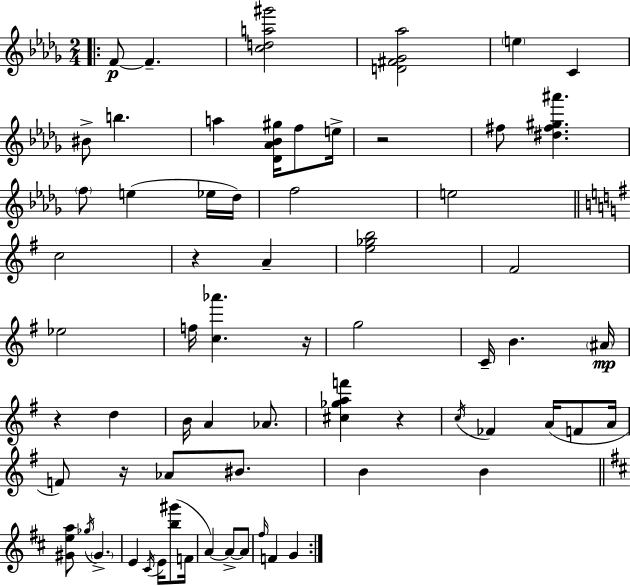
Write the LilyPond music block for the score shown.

{
  \clef treble
  \numericTimeSignature
  \time 2/4
  \key bes \minor
  \repeat volta 2 { \bar ".|:" f'8~\p f'4.-- | <c'' d'' a'' gis'''>2 | <d' fis' ges' aes''>2 | \parenthesize e''4 c'4 | \break bis'8-> b''4. | a''4 <des' aes' bes' gis''>16 f''8 e''16-> | r2 | fis''8 <dis'' fis'' gis'' ais'''>4. | \break \parenthesize f''8 e''4( ees''16 des''16) | f''2 | e''2 | \bar "||" \break \key e \minor c''2 | r4 a'4-- | <e'' ges'' b''>2 | fis'2 | \break ees''2 | f''16 <c'' aes'''>4. r16 | g''2 | c'16-- b'4. \parenthesize ais'16\mp | \break r4 d''4 | b'16 a'4 aes'8. | <cis'' ges'' a'' f'''>4 r4 | \acciaccatura { c''16 } fes'4 a'16( f'8 a'16 | \break f'8) r16 aes'8 bis'8. | b'4 b'4 | \bar "||" \break \key d \major <gis' e'' a''>8 \acciaccatura { ges''16 } \parenthesize gis'4.-> | e'4 \acciaccatura { cis'16 } e'16 <b'' gis'''>8( f'16 | a'4~) a'8->~ a'8 | \grace { fis''16 } f'4 g'4 | \break }
}